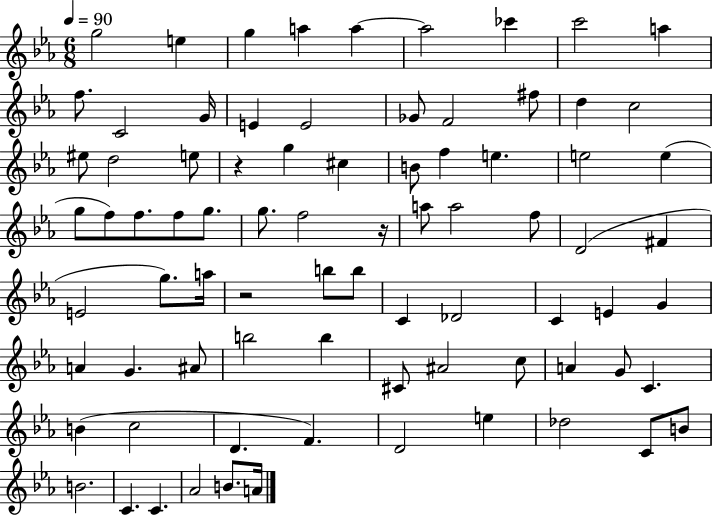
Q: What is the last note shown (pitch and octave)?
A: A4